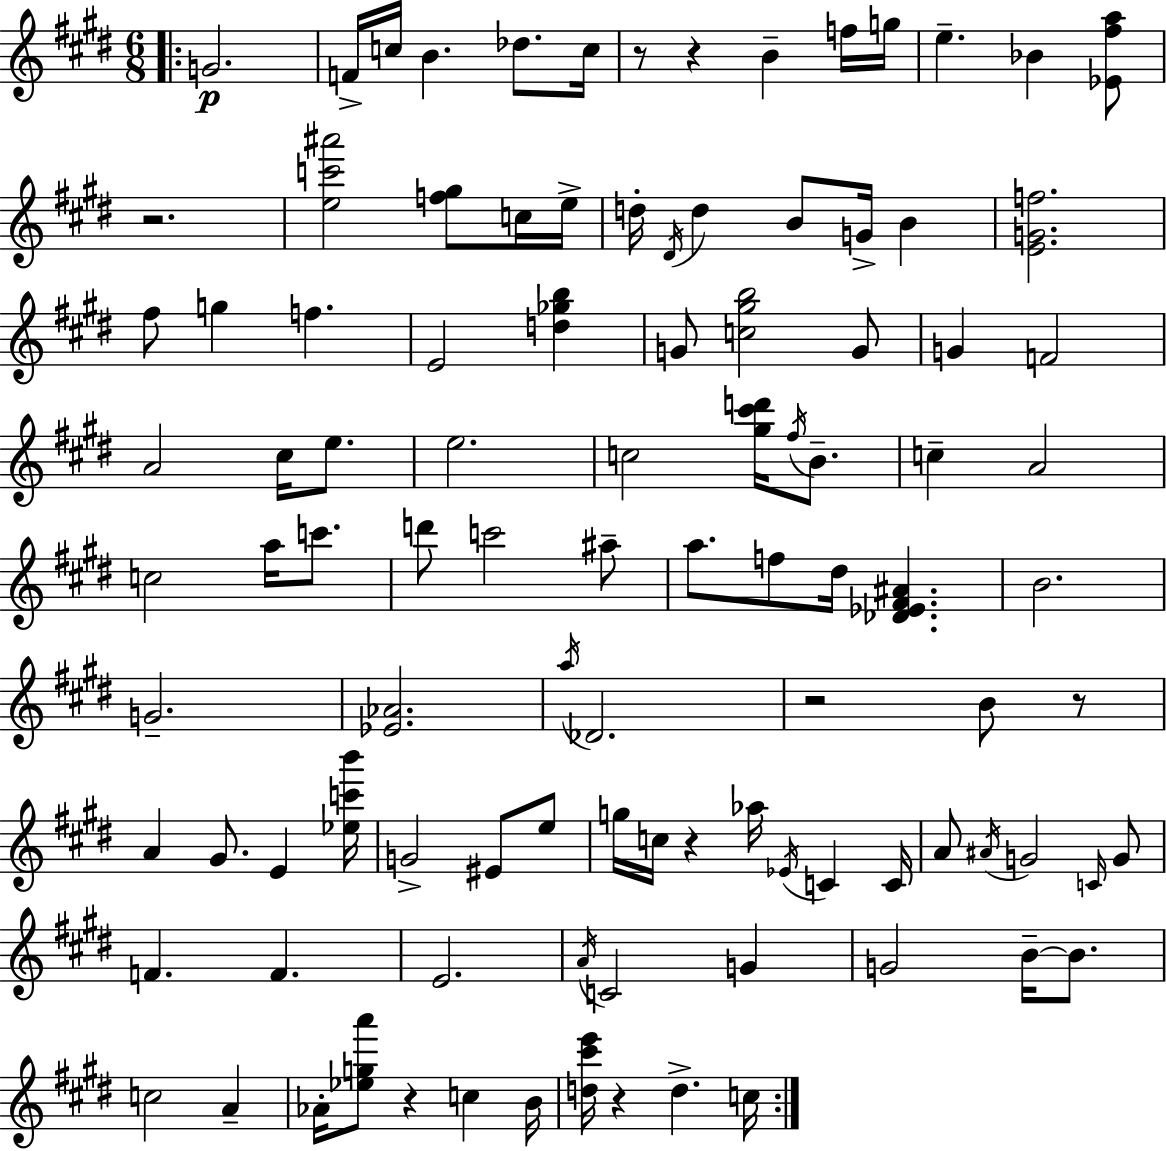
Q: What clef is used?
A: treble